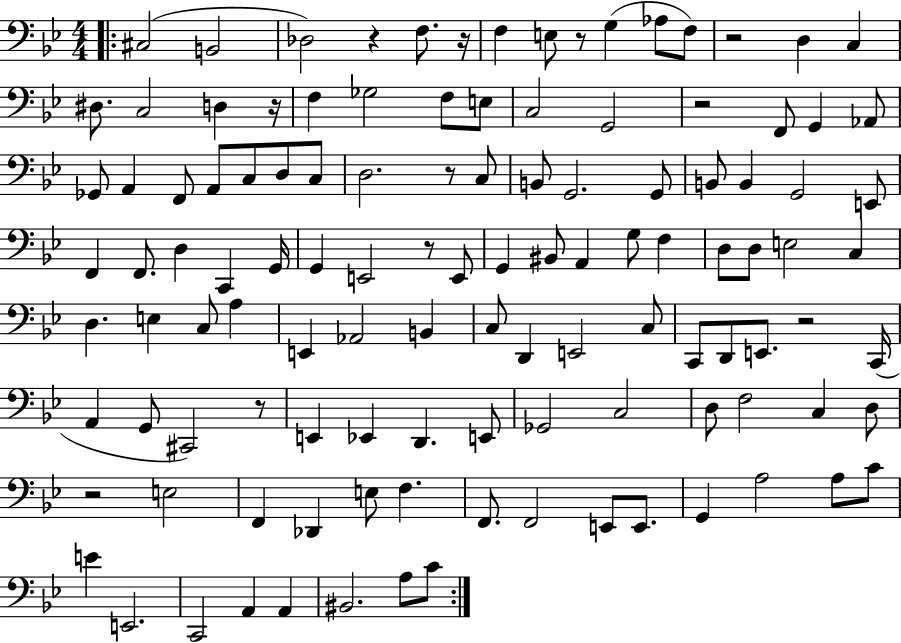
X:1
T:
M:4/4
L:1/8
K:Bb clef=bass
|: (^C,4 =B,,4 | _D,4) z2 F,3/2 z/2 | F,2 =E, z (G,2 _A, F,) | z4 D,2 C,2 |
^D,3/2 C,4 =D,2 z/2 | F,2 _G,4 F, =E, | C,4 G,,4 | z4 F,, G,,2 _A,, |
_G,, A,,2 F,, A,, C, D, C, | D,6 z C, | =B,, G,,6 G,, | =B,, =B,,2 G,,4 =E,, |
F,,2 F,,3/2 D,2 C,,2 G,,/2 | G,,2 =E,,4 z =E,, | G,,2 ^B,, A,,2 G, F,2 | D, D, =E,4 C,2 |
D,3 =E,2 C, A,2 | =E,,2 _A,,4 =B,,2 | C, D,,2 =E,,4 C, | C,, D,, =E,,3/2 z4 (C,,/2 |
A,,2 G,, ^C,,4) z | =E,,2 _E,,2 D,,3 =E,, | _G,,4 C,4 | D, F,4 C,2 D, |
z4 =E,4 | F,,2 _D,,2 =E, F,3 | F,,3/2 F,,4 =E,, =E,,3/2 | G,,2 A,4 A, C |
=E2 =E,,6 | C,,4 A,,2 A,,2 | ^B,,6 A, C :|